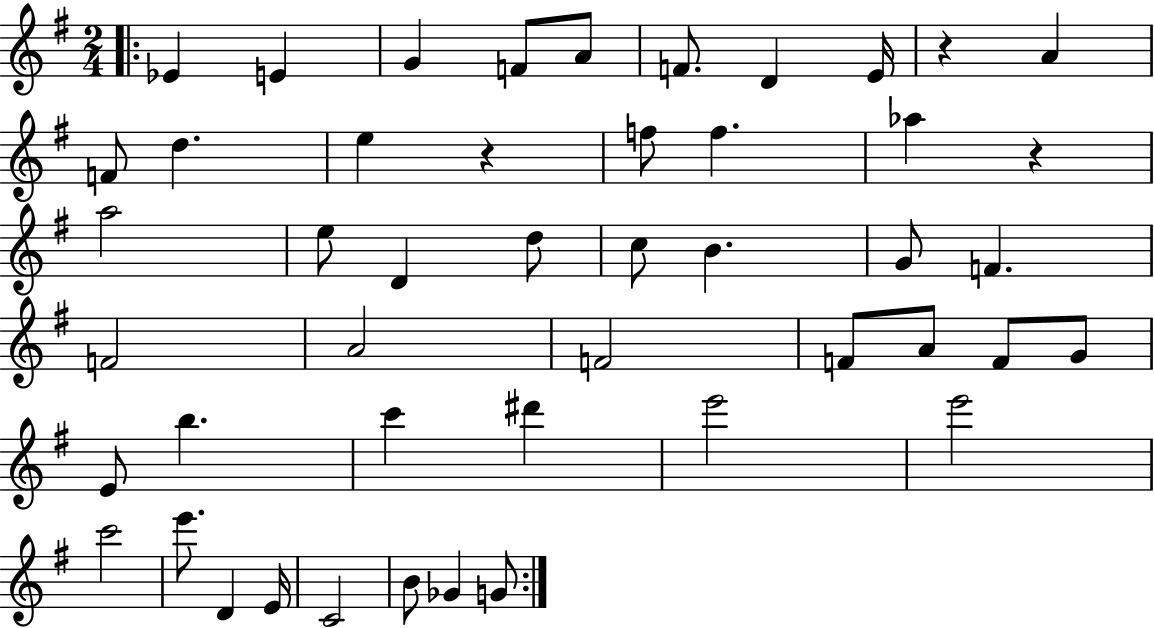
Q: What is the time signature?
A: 2/4